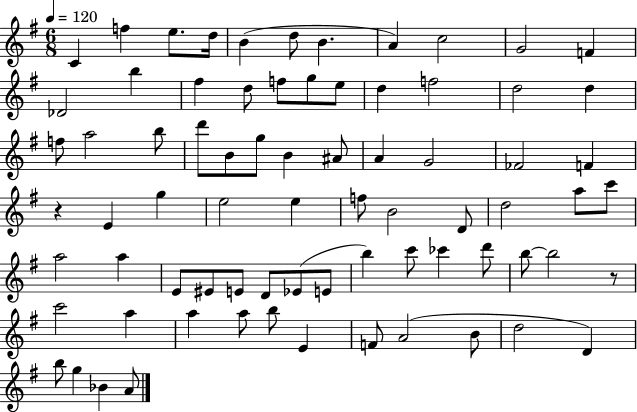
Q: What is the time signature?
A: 6/8